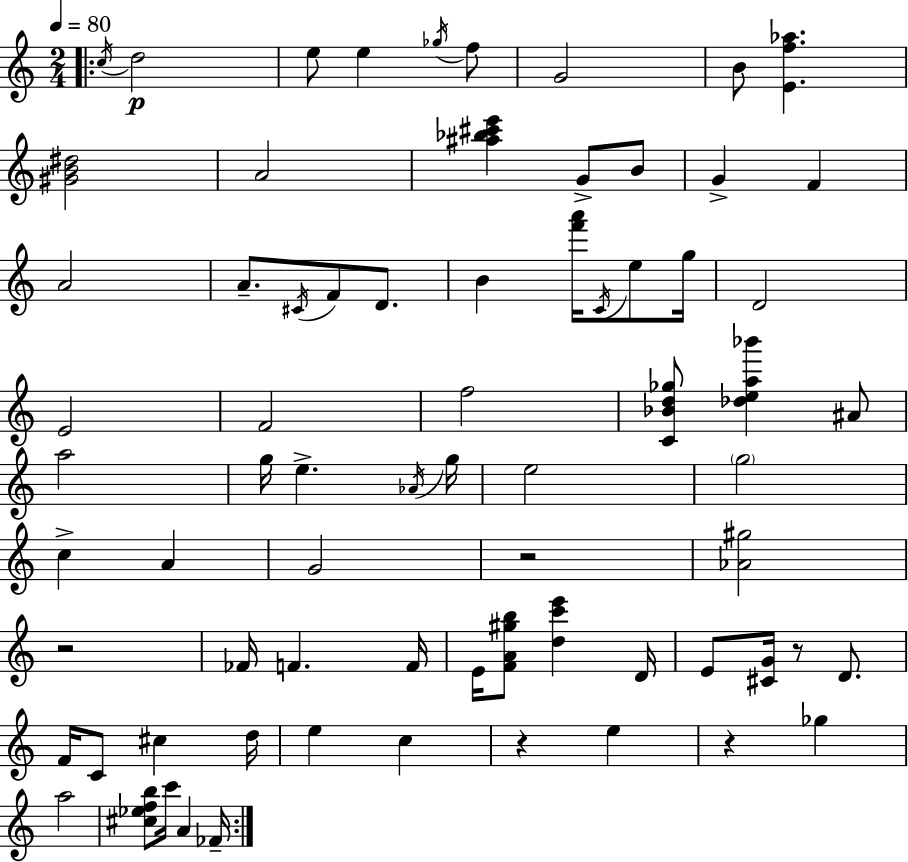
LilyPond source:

{
  \clef treble
  \numericTimeSignature
  \time 2/4
  \key a \minor
  \tempo 4 = 80
  \repeat volta 2 { \bar ".|:" \acciaccatura { c''16 }\p d''2 | e''8 e''4 \acciaccatura { ges''16 } f''8 | g'2 | b'8 <e' f'' aes''>4. | \break <gis' b' dis''>2 | a'2 | <ais'' bes'' cis''' e'''>4 g'8-> b'8 | g'4-> f'4 | \break a'2 | a'8.-- \acciaccatura { cis'16 } f'8 d'8. | b'4 <f''' a'''>16 \acciaccatura { c'16 } e''8 g''16 | d'2 | \break e'2 | f'2 | f''2 | <c' bes' d'' ges''>8 <des'' e'' a'' bes'''>4 ais'8 | \break a''2 | g''16 e''4.-> \acciaccatura { aes'16 } g''16 | e''2 | \parenthesize g''2 | \break c''4-> a'4 | g'2 | r2 | <aes' gis''>2 | \break r2 | fes'16 f'4. f'16 | e'16 <f' a' gis'' b''>8 <d'' c''' e'''>4 d'16 | e'8 <cis' g'>16 r8 d'8. | \break f'16 c'8 cis''4 d''16 | e''4 c''4 | r4 e''4 | r4 ges''4 | \break a''2 | <cis'' ees'' f'' b''>8 c'''16 a'4 fes'16-- | }
}